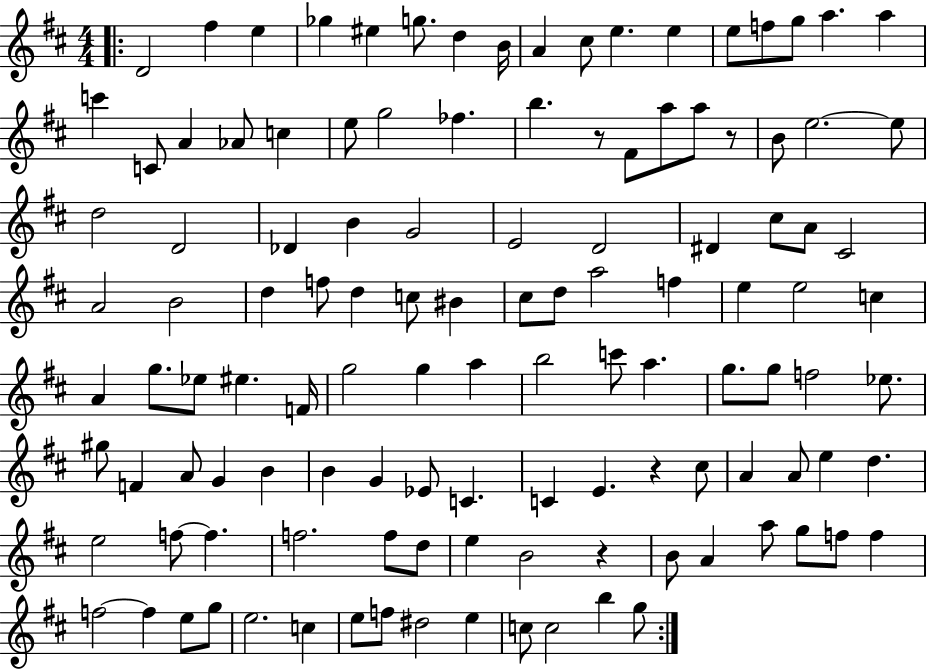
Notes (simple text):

D4/h F#5/q E5/q Gb5/q E#5/q G5/e. D5/q B4/s A4/q C#5/e E5/q. E5/q E5/e F5/e G5/e A5/q. A5/q C6/q C4/e A4/q Ab4/e C5/q E5/e G5/h Fb5/q. B5/q. R/e F#4/e A5/e A5/e R/e B4/e E5/h. E5/e D5/h D4/h Db4/q B4/q G4/h E4/h D4/h D#4/q C#5/e A4/e C#4/h A4/h B4/h D5/q F5/e D5/q C5/e B#4/q C#5/e D5/e A5/h F5/q E5/q E5/h C5/q A4/q G5/e. Eb5/e E#5/q. F4/s G5/h G5/q A5/q B5/h C6/e A5/q. G5/e. G5/e F5/h Eb5/e. G#5/e F4/q A4/e G4/q B4/q B4/q G4/q Eb4/e C4/q. C4/q E4/q. R/q C#5/e A4/q A4/e E5/q D5/q. E5/h F5/e F5/q. F5/h. F5/e D5/e E5/q B4/h R/q B4/e A4/q A5/e G5/e F5/e F5/q F5/h F5/q E5/e G5/e E5/h. C5/q E5/e F5/e D#5/h E5/q C5/e C5/h B5/q G5/e